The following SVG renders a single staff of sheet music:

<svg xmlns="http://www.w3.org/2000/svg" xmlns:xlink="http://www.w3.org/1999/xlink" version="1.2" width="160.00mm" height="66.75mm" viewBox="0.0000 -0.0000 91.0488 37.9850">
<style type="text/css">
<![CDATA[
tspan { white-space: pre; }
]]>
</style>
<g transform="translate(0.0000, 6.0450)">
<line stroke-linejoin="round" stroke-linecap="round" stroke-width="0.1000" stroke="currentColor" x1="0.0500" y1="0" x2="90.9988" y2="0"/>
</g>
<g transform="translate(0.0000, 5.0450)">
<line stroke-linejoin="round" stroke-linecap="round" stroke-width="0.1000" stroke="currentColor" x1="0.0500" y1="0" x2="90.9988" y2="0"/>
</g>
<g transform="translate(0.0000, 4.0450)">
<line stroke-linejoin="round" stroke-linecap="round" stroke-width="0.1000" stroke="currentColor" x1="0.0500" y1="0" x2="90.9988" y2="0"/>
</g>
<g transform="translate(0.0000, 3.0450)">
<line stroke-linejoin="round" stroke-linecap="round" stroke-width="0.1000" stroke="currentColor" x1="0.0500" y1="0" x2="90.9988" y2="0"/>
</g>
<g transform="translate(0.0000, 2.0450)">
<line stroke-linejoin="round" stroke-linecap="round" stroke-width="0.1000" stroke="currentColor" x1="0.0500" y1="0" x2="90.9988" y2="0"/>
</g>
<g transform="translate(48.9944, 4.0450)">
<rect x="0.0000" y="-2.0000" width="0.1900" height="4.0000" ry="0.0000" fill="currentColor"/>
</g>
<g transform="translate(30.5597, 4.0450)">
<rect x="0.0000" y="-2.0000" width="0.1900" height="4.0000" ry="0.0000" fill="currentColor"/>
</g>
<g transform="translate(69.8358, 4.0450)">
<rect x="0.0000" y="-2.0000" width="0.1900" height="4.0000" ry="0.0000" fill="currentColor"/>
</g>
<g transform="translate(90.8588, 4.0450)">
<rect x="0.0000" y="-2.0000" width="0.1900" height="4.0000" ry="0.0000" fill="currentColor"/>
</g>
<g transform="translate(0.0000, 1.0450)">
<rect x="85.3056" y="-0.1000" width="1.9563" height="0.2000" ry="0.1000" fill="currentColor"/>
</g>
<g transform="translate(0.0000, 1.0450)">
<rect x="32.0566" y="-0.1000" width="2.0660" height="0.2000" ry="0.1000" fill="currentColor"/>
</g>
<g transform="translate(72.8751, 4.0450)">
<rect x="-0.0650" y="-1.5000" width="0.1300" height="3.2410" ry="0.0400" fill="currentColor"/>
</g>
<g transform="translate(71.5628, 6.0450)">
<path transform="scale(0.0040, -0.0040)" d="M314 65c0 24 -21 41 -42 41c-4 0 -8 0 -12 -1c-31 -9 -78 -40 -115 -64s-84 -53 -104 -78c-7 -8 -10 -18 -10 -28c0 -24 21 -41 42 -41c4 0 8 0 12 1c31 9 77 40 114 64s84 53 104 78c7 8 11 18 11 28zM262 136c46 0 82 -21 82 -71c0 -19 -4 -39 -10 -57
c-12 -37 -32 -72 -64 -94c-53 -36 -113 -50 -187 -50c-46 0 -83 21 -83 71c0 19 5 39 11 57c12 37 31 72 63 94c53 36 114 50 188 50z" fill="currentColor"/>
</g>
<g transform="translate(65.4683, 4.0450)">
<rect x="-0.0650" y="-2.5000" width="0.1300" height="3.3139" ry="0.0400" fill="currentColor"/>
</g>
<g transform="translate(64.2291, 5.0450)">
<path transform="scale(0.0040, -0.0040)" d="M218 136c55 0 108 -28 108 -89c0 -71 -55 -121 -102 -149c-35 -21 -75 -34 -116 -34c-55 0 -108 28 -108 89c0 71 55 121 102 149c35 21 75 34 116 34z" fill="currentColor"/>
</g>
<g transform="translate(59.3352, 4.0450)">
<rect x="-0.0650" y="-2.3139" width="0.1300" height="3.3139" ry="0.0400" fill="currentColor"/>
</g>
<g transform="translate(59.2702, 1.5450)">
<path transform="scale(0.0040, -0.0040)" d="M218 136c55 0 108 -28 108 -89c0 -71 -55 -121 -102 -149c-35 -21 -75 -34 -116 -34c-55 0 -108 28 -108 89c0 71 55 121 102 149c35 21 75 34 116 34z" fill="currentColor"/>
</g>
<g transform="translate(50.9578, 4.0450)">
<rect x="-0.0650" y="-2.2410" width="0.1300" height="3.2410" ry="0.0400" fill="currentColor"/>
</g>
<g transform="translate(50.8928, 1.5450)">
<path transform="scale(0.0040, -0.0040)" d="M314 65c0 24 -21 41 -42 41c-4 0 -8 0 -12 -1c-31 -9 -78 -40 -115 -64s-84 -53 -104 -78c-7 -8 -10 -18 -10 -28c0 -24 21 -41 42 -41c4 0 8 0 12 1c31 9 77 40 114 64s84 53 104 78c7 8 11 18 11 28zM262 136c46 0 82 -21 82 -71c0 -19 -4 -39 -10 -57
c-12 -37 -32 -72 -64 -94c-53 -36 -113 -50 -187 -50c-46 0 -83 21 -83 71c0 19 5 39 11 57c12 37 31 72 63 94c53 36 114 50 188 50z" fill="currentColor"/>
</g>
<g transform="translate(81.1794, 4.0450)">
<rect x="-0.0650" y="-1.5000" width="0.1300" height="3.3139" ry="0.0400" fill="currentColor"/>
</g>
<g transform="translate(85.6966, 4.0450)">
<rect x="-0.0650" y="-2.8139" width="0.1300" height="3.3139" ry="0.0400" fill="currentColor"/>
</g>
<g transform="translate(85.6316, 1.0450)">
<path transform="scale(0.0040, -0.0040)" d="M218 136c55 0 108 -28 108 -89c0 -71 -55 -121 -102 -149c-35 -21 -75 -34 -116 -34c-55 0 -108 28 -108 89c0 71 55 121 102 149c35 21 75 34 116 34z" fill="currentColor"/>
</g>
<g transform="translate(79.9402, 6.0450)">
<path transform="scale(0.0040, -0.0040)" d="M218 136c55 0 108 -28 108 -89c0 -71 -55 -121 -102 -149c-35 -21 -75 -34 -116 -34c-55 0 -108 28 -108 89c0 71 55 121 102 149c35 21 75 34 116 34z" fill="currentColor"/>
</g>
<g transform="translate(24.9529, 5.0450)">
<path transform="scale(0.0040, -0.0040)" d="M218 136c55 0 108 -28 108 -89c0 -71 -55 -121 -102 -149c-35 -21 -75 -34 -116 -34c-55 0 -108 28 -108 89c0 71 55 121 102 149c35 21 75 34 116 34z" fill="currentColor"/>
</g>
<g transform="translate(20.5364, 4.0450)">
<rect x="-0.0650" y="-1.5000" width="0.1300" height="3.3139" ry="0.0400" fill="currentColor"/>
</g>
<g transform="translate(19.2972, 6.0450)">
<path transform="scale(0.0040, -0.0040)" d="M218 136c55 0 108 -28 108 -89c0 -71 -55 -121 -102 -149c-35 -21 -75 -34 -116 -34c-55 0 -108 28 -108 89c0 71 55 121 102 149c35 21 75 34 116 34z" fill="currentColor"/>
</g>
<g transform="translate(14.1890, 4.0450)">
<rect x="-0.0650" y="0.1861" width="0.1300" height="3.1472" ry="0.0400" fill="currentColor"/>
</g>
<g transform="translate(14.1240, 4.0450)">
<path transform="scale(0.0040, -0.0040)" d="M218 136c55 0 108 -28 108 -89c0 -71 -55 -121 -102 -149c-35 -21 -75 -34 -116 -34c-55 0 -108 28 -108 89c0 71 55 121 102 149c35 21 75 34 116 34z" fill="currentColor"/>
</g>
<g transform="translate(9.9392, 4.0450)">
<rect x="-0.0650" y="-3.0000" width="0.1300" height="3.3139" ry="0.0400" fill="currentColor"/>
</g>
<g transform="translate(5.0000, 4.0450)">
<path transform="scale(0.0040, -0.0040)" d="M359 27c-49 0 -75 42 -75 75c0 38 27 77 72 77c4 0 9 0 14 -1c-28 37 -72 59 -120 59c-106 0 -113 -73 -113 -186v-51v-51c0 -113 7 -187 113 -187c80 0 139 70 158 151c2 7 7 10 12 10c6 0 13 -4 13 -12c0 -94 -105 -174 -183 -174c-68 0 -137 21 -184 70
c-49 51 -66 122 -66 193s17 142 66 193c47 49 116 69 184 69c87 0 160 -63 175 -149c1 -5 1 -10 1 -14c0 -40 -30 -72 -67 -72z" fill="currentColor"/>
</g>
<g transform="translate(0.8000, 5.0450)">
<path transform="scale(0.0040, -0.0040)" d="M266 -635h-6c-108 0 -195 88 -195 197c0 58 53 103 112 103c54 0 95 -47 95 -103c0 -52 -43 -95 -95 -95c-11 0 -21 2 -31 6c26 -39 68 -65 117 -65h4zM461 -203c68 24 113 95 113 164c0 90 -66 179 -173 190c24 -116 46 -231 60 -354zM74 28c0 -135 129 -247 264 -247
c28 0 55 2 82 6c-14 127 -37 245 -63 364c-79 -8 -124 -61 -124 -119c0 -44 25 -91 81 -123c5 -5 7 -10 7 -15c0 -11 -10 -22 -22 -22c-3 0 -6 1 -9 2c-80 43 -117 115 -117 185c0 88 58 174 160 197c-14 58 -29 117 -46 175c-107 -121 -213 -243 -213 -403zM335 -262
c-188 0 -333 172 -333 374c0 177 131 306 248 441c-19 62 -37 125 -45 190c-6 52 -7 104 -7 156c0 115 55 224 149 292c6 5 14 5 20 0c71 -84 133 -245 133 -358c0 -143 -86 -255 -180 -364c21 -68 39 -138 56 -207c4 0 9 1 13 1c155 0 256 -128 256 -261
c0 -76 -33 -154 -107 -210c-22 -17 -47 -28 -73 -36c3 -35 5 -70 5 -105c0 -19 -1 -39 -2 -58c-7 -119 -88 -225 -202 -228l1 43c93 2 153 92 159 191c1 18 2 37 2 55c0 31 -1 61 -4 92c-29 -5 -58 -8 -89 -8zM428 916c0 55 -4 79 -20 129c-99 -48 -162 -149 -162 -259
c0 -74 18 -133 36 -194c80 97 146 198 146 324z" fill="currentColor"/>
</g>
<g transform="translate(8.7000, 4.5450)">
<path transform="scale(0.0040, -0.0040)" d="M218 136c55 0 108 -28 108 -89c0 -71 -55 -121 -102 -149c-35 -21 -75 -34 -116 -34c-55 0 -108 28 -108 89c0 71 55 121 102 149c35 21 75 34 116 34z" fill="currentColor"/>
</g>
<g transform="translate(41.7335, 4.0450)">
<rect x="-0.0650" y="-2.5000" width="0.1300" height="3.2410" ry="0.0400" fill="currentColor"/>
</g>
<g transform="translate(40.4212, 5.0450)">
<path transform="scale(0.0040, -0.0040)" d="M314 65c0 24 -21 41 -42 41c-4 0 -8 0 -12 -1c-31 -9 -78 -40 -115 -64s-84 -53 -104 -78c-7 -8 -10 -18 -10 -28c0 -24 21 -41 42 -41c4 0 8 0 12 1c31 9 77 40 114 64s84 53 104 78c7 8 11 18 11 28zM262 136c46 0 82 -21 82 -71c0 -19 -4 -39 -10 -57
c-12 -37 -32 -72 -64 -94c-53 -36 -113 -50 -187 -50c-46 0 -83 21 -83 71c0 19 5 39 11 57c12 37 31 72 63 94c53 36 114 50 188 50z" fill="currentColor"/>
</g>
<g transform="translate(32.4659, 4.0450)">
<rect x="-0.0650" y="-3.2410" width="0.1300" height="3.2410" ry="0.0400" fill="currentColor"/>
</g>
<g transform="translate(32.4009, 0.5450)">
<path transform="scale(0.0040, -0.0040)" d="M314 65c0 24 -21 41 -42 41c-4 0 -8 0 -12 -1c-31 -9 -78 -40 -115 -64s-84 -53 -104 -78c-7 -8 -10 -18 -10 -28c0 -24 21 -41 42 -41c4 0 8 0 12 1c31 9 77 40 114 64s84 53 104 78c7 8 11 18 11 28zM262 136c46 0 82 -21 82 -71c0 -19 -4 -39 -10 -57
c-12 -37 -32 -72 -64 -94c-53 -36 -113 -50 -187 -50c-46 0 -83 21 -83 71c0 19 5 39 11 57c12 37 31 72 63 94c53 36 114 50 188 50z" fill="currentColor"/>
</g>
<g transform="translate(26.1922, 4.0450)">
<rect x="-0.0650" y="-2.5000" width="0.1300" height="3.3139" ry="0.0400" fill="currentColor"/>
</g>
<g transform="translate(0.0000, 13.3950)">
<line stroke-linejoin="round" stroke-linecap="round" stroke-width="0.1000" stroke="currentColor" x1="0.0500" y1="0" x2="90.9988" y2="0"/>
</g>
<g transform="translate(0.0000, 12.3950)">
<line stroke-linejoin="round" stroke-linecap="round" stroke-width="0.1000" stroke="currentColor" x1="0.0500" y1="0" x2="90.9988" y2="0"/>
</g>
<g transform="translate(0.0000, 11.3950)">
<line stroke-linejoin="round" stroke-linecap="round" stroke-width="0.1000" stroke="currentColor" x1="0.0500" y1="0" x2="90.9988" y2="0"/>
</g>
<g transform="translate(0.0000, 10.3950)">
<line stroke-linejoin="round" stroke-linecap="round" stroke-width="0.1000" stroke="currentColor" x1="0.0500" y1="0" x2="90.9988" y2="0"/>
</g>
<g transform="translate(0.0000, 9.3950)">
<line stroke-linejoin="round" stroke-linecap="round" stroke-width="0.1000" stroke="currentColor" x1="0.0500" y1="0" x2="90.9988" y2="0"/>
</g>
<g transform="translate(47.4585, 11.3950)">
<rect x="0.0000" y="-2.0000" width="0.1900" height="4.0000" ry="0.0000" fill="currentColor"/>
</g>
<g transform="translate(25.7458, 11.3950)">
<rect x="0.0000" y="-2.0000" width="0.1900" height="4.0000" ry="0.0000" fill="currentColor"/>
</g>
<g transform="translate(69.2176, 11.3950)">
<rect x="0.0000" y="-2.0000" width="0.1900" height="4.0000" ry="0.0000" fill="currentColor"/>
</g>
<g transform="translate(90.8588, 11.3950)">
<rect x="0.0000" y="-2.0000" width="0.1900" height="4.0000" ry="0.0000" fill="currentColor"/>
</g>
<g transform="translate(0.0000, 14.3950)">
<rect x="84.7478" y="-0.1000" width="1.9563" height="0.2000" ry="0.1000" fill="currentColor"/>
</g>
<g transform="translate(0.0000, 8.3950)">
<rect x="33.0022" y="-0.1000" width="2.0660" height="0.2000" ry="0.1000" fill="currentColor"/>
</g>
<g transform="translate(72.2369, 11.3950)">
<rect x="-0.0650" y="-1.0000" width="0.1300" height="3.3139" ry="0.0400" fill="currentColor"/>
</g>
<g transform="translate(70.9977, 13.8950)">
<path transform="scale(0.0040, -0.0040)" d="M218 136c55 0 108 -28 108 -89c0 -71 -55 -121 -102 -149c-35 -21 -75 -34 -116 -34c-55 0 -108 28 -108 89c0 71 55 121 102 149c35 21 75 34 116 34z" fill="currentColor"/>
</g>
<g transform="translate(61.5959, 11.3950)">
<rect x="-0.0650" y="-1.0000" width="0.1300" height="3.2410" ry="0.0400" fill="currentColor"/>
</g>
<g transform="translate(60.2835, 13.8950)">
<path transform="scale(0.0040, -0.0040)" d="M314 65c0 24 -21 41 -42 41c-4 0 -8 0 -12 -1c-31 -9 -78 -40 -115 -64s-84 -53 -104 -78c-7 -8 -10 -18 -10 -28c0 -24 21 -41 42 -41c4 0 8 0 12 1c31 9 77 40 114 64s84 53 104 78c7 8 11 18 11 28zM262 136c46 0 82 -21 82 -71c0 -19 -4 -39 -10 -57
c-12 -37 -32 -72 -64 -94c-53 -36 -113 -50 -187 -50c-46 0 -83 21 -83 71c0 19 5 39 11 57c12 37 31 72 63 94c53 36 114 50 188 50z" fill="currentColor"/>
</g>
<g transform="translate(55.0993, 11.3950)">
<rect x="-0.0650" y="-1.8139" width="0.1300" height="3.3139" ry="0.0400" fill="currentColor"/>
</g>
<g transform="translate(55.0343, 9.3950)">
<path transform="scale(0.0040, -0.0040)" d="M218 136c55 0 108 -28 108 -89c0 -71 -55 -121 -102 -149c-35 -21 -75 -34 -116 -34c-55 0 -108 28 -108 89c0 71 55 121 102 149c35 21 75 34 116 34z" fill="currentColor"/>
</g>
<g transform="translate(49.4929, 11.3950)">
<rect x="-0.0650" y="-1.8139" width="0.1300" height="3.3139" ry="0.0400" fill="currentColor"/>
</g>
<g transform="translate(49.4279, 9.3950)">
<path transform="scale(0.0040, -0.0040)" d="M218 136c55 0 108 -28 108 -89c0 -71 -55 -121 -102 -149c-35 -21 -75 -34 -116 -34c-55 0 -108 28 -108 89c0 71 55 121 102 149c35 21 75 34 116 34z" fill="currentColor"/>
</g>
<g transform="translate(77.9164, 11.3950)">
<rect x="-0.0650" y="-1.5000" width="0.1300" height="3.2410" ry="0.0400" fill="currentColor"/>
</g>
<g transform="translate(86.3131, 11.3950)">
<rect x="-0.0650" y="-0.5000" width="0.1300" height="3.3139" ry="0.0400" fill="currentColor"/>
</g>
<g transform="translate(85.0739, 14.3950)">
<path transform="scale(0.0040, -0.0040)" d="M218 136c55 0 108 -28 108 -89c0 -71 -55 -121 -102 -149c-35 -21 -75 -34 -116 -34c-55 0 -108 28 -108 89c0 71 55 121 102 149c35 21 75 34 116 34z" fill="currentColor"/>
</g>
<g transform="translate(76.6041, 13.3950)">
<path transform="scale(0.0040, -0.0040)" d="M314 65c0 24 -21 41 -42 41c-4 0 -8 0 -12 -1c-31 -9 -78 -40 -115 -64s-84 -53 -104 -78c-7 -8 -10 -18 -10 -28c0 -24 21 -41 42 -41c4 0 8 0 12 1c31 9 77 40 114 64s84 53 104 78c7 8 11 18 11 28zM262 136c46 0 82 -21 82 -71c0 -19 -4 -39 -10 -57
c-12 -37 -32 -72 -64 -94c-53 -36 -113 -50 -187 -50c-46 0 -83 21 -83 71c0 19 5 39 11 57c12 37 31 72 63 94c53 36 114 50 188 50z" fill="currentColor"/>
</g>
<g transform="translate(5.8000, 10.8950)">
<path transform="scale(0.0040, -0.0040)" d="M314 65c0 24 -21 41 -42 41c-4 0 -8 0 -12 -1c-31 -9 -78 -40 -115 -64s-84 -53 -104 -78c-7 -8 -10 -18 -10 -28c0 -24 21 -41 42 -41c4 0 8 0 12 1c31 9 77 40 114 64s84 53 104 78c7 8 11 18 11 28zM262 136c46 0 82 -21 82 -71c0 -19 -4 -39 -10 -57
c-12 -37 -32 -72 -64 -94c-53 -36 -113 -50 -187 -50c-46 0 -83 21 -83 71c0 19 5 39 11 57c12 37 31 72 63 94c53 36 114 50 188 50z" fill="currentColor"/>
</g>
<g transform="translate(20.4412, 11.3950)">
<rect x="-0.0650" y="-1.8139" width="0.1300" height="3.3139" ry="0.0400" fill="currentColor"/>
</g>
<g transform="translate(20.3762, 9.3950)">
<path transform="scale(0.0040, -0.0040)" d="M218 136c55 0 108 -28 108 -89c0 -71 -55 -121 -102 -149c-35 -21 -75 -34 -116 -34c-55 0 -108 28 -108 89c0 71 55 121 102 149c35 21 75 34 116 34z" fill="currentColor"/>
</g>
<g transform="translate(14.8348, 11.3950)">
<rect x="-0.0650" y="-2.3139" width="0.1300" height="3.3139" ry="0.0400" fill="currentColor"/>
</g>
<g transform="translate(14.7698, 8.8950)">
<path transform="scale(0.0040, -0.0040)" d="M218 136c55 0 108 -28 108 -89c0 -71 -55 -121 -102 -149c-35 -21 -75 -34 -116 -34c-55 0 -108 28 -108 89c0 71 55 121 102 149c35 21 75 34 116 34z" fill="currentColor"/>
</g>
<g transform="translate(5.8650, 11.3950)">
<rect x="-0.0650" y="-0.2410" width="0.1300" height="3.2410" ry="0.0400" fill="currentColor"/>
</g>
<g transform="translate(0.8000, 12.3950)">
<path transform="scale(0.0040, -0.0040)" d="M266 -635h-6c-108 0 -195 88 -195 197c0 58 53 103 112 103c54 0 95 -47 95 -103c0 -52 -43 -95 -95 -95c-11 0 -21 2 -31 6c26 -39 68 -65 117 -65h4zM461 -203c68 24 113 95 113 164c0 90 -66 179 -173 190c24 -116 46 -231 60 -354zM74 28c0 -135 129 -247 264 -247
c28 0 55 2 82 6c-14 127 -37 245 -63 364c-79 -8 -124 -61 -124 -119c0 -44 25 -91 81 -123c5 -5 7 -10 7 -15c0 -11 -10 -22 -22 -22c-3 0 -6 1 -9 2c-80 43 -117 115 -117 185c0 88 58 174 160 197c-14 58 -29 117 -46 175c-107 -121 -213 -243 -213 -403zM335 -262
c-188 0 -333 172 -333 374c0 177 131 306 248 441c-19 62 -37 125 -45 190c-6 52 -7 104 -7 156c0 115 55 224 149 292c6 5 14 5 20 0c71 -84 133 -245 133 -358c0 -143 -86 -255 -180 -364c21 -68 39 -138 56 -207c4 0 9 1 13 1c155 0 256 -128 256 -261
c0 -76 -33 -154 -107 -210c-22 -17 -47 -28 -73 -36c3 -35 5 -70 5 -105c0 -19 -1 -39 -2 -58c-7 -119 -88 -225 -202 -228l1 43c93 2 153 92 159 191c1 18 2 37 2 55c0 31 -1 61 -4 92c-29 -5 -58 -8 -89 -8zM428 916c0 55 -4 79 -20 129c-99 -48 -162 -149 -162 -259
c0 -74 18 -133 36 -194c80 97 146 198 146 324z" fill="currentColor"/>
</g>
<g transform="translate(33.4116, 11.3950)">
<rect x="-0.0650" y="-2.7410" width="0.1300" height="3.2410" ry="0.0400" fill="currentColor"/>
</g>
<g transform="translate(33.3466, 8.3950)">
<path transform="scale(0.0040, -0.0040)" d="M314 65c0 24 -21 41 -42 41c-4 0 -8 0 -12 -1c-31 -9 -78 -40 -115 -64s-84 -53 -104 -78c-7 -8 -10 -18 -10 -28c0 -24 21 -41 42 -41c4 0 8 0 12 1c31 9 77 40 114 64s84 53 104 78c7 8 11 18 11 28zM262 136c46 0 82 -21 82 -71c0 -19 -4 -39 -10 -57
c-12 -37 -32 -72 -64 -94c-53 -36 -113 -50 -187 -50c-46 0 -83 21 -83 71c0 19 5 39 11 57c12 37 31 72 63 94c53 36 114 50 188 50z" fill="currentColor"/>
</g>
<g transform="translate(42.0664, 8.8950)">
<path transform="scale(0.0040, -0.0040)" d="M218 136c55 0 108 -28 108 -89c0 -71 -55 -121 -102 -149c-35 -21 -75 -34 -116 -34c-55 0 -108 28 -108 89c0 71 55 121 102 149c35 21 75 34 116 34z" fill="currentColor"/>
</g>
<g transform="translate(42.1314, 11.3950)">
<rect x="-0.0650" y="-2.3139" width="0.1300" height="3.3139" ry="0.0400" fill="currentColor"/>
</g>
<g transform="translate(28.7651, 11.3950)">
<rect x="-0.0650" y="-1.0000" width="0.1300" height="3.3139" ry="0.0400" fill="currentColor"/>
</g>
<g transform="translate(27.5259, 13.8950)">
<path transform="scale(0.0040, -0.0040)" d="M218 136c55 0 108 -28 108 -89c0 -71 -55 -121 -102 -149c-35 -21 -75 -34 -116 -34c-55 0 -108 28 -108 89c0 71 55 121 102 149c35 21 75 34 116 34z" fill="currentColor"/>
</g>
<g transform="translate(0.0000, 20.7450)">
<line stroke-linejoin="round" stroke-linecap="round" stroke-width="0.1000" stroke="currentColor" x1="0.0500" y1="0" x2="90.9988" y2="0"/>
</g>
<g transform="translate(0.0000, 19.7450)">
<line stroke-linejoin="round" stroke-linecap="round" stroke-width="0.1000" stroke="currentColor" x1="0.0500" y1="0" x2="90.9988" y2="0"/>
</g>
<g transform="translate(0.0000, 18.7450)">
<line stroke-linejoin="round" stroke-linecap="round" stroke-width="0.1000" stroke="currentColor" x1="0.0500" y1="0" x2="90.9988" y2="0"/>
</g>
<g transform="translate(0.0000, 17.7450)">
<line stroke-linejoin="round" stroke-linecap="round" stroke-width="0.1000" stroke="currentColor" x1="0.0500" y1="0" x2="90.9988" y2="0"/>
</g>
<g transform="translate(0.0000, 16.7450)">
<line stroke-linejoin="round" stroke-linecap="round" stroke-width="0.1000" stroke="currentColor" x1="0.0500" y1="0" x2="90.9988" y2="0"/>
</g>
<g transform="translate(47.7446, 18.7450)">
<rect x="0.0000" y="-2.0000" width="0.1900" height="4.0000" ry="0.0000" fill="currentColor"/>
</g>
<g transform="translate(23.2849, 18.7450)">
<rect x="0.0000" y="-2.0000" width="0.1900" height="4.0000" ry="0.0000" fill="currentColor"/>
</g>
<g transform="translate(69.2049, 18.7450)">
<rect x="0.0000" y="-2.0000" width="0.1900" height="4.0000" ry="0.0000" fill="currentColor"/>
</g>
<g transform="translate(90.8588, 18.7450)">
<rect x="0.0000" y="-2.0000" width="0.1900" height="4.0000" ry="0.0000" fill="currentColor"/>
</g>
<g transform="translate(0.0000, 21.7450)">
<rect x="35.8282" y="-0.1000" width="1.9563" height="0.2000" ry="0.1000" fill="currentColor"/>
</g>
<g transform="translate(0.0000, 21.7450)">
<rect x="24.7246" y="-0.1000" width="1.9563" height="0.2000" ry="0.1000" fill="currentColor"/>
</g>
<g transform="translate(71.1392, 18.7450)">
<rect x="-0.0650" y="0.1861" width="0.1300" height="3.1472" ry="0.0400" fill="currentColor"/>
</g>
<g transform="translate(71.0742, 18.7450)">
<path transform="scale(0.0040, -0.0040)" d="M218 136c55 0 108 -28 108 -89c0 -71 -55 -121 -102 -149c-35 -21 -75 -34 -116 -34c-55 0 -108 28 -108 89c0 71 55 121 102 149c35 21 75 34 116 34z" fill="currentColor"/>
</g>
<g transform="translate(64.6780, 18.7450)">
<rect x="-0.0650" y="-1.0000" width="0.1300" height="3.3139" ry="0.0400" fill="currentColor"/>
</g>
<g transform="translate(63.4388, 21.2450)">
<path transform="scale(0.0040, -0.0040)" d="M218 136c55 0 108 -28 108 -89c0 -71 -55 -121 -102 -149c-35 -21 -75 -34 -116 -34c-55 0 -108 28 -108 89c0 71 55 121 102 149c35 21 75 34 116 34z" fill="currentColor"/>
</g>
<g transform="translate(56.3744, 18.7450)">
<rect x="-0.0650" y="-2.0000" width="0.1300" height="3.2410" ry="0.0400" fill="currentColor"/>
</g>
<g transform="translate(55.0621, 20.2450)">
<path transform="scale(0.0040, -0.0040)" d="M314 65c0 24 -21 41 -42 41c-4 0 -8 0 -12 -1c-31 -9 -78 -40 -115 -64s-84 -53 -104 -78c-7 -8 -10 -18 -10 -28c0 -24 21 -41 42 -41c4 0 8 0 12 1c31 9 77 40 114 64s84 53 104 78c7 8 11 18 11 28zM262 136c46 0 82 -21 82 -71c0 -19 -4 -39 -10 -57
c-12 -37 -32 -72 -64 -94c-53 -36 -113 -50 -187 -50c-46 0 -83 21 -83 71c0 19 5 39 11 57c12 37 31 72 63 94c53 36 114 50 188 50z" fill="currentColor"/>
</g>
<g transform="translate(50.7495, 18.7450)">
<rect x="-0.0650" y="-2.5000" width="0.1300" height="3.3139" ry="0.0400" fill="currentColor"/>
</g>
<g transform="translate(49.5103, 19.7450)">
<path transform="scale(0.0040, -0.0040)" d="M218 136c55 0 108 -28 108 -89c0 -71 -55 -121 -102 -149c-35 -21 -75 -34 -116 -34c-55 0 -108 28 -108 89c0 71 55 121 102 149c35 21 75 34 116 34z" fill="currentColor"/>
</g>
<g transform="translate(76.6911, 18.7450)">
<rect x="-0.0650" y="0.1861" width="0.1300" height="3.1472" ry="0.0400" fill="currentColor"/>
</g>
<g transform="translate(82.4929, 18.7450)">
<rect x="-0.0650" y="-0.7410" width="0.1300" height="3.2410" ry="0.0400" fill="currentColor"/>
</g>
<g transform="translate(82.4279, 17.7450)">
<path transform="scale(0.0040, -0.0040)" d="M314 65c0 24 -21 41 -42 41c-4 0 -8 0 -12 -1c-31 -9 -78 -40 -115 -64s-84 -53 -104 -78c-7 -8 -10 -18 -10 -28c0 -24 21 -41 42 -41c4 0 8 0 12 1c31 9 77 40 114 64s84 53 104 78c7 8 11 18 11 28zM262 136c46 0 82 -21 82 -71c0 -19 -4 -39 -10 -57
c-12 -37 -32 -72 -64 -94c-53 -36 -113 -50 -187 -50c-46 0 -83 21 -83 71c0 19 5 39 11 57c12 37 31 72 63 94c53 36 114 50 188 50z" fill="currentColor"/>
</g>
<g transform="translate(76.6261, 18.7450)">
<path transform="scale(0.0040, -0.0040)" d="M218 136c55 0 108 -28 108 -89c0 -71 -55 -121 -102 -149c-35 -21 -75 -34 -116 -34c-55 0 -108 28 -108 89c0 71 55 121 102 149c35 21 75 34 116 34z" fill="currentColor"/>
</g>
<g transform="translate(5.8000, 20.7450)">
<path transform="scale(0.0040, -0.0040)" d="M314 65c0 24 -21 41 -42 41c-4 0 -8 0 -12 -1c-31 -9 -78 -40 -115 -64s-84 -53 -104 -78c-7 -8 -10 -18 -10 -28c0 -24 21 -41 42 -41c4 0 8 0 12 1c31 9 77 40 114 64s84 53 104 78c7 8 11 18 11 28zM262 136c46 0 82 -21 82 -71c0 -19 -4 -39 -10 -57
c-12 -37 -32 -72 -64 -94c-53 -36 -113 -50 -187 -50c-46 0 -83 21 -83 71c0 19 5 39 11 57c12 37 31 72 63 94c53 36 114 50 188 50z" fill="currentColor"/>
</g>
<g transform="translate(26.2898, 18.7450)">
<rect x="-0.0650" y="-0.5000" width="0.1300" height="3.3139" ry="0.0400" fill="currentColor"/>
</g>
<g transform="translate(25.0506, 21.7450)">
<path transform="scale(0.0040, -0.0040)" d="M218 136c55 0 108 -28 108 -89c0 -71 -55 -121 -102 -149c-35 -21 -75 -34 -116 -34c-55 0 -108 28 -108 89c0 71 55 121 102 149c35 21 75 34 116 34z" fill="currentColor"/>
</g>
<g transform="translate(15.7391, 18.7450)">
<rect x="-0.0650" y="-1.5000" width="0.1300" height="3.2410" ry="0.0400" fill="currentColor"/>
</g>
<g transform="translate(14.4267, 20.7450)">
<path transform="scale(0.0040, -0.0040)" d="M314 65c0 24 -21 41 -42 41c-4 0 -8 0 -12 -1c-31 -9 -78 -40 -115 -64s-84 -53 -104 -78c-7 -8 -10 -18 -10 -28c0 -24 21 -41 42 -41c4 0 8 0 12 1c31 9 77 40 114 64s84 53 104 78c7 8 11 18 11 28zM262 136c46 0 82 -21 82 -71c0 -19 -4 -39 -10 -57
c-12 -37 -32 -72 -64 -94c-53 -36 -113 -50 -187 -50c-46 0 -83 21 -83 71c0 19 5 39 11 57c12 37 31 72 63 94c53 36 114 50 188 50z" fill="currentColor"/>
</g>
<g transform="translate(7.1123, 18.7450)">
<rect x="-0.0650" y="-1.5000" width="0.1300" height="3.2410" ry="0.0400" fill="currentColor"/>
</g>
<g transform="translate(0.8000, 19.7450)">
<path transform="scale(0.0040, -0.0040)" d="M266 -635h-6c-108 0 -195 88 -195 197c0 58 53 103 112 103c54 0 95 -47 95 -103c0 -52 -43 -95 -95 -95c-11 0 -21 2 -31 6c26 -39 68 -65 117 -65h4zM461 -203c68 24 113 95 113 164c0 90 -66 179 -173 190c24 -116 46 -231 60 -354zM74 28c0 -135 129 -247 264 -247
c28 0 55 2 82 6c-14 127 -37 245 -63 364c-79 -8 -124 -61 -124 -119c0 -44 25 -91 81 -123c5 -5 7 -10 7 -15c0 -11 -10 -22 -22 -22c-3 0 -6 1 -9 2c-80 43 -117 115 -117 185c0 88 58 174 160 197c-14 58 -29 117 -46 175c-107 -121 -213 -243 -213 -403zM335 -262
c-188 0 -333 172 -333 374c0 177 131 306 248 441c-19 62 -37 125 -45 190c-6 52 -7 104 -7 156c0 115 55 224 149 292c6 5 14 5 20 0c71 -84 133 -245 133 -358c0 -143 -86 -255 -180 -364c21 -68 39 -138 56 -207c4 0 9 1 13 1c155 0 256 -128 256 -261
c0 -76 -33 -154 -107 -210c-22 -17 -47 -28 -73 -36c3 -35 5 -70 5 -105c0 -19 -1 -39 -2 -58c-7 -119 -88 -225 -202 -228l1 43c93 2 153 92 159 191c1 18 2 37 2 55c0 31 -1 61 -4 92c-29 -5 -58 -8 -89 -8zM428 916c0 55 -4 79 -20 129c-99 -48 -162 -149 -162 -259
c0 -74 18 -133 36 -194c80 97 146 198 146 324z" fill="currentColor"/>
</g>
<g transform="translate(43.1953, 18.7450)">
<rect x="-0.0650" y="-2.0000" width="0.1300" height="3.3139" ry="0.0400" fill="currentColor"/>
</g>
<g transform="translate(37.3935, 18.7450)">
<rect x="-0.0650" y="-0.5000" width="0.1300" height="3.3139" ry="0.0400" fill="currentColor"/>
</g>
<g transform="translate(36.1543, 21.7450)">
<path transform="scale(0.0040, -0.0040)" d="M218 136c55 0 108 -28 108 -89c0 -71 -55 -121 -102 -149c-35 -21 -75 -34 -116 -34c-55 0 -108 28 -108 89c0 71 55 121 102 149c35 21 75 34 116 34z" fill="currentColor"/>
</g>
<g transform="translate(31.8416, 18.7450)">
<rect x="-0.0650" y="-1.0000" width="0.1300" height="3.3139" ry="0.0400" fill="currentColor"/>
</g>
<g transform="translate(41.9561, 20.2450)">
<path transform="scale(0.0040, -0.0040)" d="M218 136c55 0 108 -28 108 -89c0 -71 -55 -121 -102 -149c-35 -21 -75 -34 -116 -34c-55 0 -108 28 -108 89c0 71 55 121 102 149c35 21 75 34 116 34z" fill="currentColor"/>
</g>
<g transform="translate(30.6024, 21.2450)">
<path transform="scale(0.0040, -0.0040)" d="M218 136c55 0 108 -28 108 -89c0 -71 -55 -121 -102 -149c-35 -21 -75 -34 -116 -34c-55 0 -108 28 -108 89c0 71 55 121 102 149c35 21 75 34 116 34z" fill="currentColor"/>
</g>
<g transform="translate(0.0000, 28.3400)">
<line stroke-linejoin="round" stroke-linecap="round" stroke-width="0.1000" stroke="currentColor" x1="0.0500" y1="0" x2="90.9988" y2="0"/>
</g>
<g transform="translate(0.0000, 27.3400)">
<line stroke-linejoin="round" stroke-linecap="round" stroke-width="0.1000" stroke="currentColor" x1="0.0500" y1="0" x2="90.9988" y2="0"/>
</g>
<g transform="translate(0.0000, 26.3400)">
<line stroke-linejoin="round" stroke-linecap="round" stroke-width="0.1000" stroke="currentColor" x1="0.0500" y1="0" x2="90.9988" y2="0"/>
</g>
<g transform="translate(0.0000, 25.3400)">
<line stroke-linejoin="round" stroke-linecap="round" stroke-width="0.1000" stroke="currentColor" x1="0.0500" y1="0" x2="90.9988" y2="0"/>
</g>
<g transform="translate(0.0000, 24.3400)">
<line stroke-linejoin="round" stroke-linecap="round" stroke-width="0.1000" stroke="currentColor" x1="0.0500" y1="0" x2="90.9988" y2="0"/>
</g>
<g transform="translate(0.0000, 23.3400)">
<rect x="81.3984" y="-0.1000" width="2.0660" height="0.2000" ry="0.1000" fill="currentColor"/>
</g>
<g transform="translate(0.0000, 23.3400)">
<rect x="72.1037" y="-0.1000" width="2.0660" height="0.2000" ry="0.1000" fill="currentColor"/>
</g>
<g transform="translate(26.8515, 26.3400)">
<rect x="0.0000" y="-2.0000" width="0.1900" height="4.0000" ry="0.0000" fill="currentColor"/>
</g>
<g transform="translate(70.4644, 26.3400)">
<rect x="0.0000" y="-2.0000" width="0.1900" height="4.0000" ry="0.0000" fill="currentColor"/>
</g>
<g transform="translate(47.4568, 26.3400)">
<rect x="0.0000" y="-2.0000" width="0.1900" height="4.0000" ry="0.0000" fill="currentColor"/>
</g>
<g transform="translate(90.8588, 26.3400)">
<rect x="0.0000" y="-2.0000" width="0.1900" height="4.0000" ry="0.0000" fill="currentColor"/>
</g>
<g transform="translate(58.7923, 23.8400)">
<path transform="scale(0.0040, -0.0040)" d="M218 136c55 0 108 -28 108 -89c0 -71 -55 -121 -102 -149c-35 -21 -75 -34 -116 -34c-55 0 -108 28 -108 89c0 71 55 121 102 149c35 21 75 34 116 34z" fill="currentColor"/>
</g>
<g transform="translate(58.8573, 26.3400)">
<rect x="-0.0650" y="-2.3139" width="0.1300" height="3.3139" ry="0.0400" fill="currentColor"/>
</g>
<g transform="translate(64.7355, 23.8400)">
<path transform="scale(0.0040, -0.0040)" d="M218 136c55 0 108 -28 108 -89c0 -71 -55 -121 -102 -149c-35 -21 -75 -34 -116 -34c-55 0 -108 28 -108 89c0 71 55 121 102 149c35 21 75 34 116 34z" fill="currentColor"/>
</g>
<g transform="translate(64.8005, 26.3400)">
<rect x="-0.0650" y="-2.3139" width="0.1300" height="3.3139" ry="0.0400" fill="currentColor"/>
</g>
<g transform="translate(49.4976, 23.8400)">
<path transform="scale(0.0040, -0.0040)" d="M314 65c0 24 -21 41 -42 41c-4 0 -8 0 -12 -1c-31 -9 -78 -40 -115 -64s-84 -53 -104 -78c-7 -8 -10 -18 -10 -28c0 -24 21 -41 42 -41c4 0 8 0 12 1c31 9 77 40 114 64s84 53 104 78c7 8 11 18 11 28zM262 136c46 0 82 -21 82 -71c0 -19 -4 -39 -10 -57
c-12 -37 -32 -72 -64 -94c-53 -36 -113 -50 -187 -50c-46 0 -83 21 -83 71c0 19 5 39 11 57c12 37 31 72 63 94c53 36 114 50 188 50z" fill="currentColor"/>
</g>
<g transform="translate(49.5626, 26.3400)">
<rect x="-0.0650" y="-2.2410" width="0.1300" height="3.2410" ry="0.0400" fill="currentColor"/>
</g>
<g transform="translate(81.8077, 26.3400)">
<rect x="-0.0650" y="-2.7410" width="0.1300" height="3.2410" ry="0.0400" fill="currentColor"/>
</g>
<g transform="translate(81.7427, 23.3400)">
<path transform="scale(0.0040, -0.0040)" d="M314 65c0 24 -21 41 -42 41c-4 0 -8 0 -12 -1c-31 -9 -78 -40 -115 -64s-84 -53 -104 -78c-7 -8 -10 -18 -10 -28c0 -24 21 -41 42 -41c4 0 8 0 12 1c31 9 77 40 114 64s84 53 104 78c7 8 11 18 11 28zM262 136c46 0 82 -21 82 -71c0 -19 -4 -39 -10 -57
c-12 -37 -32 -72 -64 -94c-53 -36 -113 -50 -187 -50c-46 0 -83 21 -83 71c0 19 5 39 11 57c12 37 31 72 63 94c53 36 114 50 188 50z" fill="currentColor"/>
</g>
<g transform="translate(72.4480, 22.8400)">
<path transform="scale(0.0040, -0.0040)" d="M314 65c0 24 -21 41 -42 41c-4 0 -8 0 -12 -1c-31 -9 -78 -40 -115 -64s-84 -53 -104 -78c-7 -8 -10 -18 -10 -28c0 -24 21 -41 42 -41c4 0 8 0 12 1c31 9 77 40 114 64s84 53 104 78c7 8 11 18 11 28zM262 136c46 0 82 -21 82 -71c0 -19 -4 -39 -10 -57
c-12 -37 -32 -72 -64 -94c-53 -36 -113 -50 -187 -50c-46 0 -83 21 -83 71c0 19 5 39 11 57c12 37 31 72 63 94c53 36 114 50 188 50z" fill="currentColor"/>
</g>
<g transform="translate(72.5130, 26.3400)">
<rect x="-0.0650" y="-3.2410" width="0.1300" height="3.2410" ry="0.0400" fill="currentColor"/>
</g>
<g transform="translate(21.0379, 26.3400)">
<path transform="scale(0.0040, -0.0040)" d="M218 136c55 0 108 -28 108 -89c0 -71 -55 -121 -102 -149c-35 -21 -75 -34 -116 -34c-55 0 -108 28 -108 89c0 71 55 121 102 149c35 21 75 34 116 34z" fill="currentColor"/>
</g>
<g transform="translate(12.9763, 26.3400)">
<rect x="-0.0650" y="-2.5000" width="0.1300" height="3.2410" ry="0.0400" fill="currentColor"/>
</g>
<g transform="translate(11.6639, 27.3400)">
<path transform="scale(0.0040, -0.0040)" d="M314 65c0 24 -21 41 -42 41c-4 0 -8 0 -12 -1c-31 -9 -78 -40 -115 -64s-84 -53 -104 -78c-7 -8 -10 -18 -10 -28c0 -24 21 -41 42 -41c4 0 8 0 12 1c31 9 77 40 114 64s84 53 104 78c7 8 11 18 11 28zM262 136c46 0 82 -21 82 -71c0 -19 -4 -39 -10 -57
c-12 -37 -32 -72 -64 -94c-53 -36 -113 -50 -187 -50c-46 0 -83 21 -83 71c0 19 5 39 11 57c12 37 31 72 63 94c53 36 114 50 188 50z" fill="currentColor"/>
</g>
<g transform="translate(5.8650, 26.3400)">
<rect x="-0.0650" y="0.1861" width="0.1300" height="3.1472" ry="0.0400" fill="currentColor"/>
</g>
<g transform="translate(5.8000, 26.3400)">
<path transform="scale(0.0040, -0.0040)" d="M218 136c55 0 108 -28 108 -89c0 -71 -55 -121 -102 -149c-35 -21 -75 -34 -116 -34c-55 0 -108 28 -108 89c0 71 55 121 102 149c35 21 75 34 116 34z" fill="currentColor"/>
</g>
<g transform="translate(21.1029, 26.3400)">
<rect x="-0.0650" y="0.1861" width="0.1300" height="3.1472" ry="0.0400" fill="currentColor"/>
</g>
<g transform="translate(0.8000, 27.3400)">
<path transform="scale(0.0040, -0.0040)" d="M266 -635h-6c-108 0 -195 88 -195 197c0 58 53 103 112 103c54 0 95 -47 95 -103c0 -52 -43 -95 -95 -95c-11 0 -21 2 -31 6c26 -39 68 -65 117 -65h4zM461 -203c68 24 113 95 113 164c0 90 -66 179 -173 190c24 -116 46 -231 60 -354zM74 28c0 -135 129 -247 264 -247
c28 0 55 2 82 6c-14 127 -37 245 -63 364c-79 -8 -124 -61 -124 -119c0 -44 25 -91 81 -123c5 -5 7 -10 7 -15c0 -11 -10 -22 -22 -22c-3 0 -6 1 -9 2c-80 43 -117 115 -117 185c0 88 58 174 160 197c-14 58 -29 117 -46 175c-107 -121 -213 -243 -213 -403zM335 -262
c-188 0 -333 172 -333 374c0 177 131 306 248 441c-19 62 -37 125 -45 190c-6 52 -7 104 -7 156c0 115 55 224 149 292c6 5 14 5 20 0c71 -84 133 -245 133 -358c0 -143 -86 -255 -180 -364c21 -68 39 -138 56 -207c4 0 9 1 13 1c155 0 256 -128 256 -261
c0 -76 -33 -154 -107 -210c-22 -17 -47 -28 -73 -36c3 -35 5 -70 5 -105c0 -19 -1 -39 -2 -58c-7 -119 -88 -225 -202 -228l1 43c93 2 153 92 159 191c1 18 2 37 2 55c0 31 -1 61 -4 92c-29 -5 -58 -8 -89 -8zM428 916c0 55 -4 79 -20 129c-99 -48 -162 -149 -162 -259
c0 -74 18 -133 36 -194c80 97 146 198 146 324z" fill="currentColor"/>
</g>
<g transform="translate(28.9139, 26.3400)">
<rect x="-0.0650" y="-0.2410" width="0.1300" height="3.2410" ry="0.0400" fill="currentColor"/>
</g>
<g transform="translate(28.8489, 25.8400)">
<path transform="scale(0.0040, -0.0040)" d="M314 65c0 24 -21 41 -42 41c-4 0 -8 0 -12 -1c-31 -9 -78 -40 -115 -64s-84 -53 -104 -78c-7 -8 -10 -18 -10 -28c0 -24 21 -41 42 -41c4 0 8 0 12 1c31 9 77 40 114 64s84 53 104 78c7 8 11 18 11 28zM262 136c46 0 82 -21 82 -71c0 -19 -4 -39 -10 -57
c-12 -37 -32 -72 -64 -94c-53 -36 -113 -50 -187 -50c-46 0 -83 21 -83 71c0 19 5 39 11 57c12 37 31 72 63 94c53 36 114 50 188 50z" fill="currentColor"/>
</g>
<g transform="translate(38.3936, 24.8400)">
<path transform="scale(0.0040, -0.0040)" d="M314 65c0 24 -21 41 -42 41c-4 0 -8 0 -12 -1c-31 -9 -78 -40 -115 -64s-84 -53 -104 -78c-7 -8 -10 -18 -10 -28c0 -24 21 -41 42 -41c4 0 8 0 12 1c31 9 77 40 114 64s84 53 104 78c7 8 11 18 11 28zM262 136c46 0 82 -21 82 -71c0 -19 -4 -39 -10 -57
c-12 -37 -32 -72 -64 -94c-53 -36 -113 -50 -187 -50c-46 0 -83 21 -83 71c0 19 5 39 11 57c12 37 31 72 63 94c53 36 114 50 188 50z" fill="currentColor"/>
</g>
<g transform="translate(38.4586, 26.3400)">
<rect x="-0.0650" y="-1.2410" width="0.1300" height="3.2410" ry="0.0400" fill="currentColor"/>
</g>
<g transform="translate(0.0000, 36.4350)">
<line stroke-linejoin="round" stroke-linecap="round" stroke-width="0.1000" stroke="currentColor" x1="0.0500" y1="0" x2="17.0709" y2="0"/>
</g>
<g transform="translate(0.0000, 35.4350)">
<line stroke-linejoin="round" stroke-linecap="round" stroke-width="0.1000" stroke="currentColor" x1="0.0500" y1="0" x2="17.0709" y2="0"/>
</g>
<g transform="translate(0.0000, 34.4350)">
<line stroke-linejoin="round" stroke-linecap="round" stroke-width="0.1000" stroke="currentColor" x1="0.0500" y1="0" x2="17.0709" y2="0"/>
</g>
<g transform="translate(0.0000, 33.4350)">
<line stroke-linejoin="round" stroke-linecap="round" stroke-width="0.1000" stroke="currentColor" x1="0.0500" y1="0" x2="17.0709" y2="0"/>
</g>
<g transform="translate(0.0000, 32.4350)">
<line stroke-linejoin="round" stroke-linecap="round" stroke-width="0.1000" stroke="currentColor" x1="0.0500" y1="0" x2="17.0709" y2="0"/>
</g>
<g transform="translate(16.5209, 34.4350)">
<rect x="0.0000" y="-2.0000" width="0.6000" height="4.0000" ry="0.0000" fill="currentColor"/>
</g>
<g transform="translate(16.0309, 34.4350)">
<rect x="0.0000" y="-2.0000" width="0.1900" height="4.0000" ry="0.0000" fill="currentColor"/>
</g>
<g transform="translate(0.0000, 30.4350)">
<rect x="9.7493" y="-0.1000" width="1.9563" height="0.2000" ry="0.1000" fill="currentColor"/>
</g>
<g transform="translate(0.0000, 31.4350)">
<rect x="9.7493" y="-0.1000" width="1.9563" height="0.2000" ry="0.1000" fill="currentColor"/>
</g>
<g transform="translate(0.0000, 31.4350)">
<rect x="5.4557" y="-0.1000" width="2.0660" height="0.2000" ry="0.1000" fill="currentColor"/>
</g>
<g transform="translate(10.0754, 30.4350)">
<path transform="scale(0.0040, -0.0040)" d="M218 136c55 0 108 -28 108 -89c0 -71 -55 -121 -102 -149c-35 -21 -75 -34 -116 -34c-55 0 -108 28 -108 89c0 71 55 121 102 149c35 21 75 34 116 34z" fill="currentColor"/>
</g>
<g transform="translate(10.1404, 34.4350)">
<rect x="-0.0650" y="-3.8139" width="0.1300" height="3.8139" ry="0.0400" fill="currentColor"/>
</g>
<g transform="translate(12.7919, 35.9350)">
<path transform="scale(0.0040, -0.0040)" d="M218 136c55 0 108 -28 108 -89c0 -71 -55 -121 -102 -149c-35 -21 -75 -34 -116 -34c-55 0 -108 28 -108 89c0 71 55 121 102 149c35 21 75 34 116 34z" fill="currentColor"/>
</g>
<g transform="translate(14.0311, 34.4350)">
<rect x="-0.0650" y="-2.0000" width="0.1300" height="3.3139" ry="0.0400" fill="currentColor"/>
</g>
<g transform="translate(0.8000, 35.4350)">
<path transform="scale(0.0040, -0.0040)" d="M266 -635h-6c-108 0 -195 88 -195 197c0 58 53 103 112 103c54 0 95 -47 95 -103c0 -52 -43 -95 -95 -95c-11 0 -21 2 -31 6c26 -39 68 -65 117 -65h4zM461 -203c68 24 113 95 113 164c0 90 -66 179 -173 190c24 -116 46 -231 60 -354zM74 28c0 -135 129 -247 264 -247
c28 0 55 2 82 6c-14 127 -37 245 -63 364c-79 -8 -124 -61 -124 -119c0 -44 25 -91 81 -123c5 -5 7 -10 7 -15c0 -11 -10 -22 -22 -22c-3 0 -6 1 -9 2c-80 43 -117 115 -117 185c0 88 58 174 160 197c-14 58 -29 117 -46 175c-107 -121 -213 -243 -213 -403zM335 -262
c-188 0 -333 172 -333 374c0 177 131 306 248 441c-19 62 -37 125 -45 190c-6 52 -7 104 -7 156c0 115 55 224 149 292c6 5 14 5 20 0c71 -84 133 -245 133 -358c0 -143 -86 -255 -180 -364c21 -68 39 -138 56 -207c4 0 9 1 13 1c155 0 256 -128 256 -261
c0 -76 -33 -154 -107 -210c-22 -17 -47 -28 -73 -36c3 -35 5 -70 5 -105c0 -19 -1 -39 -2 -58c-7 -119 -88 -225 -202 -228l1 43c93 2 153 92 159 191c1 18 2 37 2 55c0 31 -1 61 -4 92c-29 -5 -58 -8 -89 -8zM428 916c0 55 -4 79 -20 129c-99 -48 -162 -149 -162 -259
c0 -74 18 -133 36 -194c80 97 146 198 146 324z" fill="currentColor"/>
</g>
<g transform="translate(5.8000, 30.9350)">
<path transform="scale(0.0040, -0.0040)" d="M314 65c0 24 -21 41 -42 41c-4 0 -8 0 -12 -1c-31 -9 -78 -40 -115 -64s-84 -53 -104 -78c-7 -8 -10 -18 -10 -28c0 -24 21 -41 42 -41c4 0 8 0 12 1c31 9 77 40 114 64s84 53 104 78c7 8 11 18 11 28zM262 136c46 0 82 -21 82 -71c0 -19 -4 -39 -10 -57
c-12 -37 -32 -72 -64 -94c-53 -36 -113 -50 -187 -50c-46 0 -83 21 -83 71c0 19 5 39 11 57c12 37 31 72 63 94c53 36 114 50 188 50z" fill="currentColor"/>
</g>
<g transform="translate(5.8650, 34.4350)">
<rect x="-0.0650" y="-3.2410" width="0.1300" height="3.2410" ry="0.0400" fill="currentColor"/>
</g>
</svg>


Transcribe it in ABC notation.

X:1
T:
M:C
L:1/8
K:C
A2 B2 E2 G2 | b4 G4 | g4 g2 G2 | E4 E2 a2 |
c4 g2 f2 | D2 a4 g2 | f2 f2 D4 | D2 E4 C2 |
E4 E4 | C2 D2 C2 F2 | G2 F4 D2 | B2 B2 d4 |
B2 G4 B2 | c4 e4 | g4 g2 g2 | b4 a4 |
b4 c'2 F2 |]